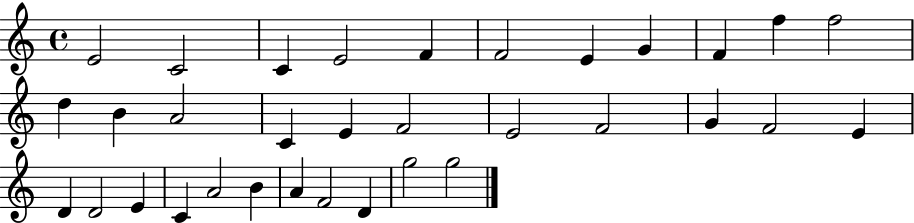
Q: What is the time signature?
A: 4/4